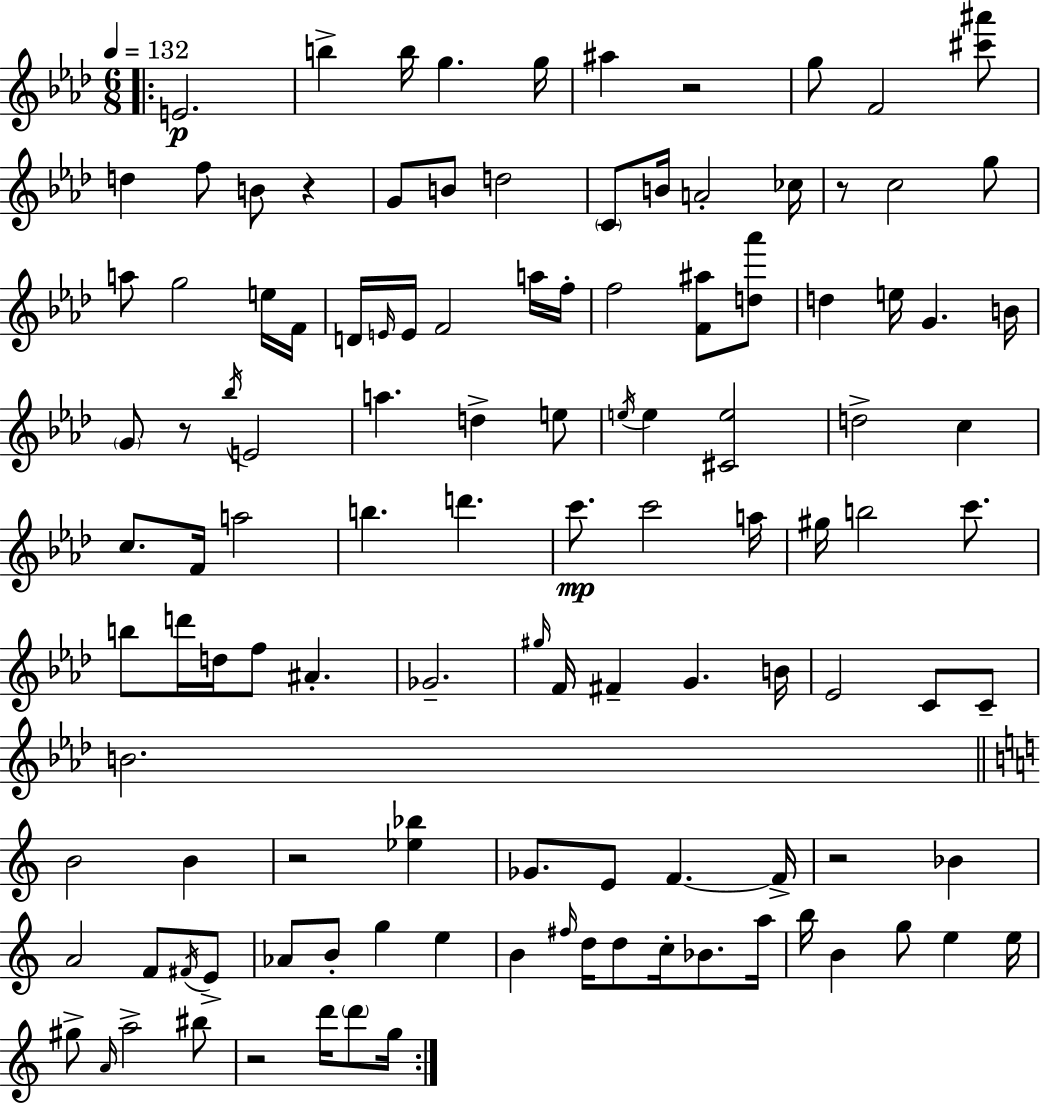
X:1
T:
M:6/8
L:1/8
Q:1/4=132
K:Ab
|: !p!=E6 | !accent!=b2 =b/2 g3 g/2 | ^a2 z4 | g F4 [^c'^a'] |
=d2 f =B z2 | G =B =d4 | C =B/2 .=A4 _c/2 | z c4 g |
=a g4 =e/2 F/2 | =D/2 {=E/2} =E/2 F4 =a/2 .f/2 | f4 [F^a] [=d_a'] | =d2 =e/2 G3 =B/2 |
G z {/b/2} =E4 | =a3 !accent!=d2 =e | {/=e/2} =e2 [^C=e]4 | !accent!=d4 c2 |
c3/2 F/2 =a4 | =b3 =d'3 | !mp!c'3/2 c'4 =a/2 | ^g/2 =b4 c'3/2 |
=b =d'/2 =d/2 f .^A3 | !tenuto!_G6 | {^g/2} F/2 !tenuto!^F2 =G3 =B/2 | E4 C !tenuto!C |
=B6 ||
K:C
B4 B2 | z4 [_e_b]2 | _G3/2 E F3- !accent!F/2 | z4 _B2 |
A4 F {/^F/2} !accent!E | _A .B g2 e2 | B2 {^f/2} d/2 d .c/2 _B3/2 a/2 | b/2 B2 g e2 e/2 |
!accent!^g {A/2} !accent!a4 ^b | z4 d'/2 d' g/2 :|